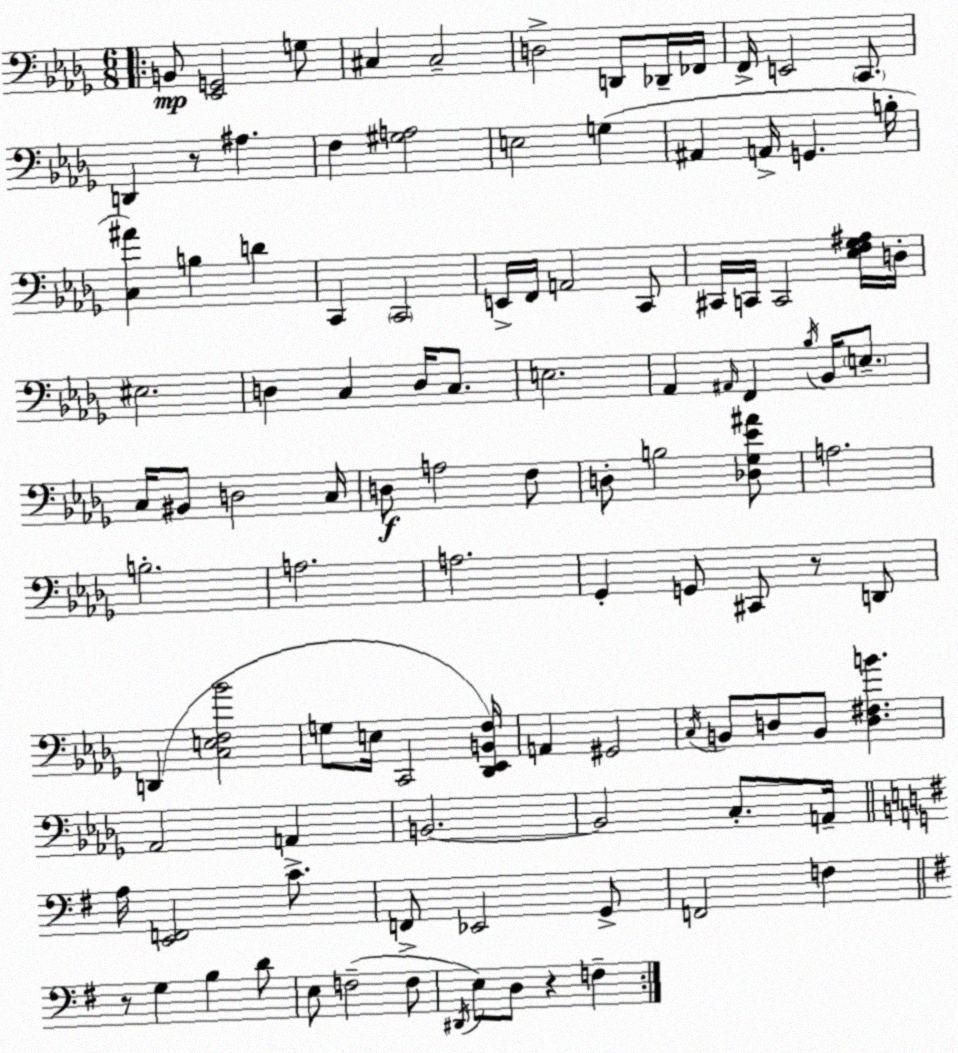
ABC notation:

X:1
T:
M:6/8
L:1/8
K:Bbm clef=bass
|: !mp!=B,, [E,,=G,,]4 =G, | ^C,2 !tenuto!^C,4 | !accent!=D,4 =D,, !tenuto!_D,,/2 _F,,/2 | !accent!F,,/2 =E,,4 C,,3/2 |
=D,,2 z ^A,3 | F,2 [^G,=A,]4 | =E,4 (=G,2 | ^A,,2 !accent!=A,,/2 =G,,3 .=B,/2 |
[C,^A]2) =B,2 =D2 | C,,2 C,,4 | !accent!=E,,/2 F,,/2 =A,,4 C,, | ^C,,/2 =C,,/2 =C,,4 [E,F,G,^A,]/2 .=D,/2 |
^E,6 | =D,2 C,2 =D,/2 C,3/2 | =E,6 | A,,2 {^A,,/2} F,,2 {/B,/2} B,,/2 !tenuto!=E,3/2 |
C,/2 ^B,, =D,4 C,/2 | !f!=D, =A,4 F, | .=D, =B,4 [_D,G,E^A] | =A,6 |
.=B,6 | =A,6 | =A,6 | .G,,2 =G,, ^C,, z =D,, |
(=D,,2 [C,=E,F,B]4 | =G, =E,/2 C,,4 [D,,_E,,=B,,F,]/2) | =A,,2 ^G,,4 | {/C,/2} =B,, =D, =B,, [=D,^F,=B]3 |
A,,4 !accent!=A,,2 | =B,,6- | =B,,4 .C,3/2 !tenuto!=A,,/2 ||
K:G clef=bass
A,/2 [E,,=F,,]4 C3/2 | !accent!=F,, _E,,4 !accent!G,, | =F,,4 =F,2 ||
K:Em clef=bass
z G,2 B,2 D | E, (!tenuto!=F,4 =F, | {/^D,,/2} E,) =D, z2 !tenuto!=F,2 :|